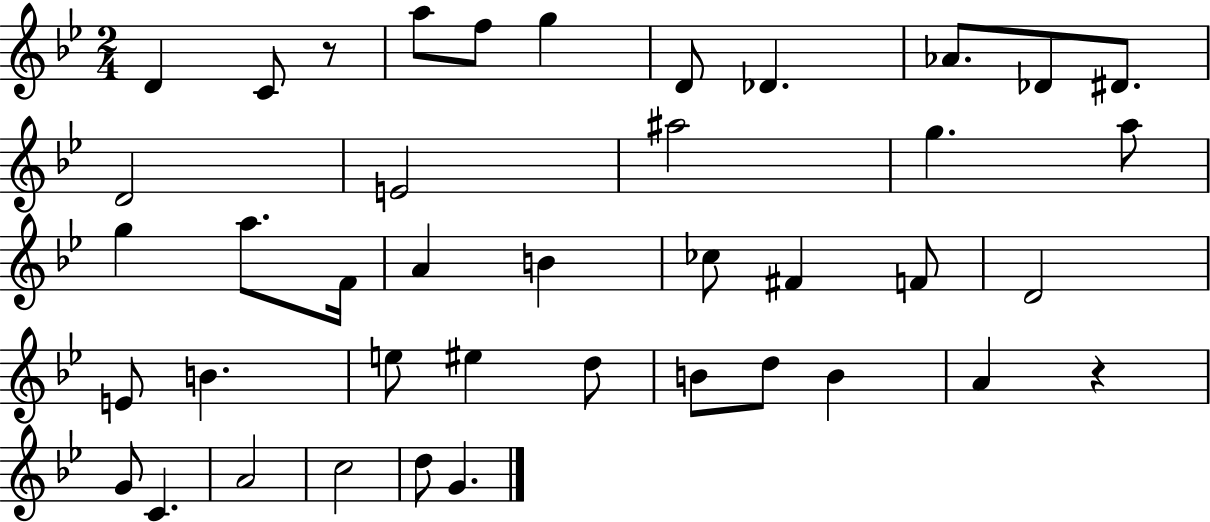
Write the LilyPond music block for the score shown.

{
  \clef treble
  \numericTimeSignature
  \time 2/4
  \key bes \major
  d'4 c'8 r8 | a''8 f''8 g''4 | d'8 des'4. | aes'8. des'8 dis'8. | \break d'2 | e'2 | ais''2 | g''4. a''8 | \break g''4 a''8. f'16 | a'4 b'4 | ces''8 fis'4 f'8 | d'2 | \break e'8 b'4. | e''8 eis''4 d''8 | b'8 d''8 b'4 | a'4 r4 | \break g'8 c'4. | a'2 | c''2 | d''8 g'4. | \break \bar "|."
}